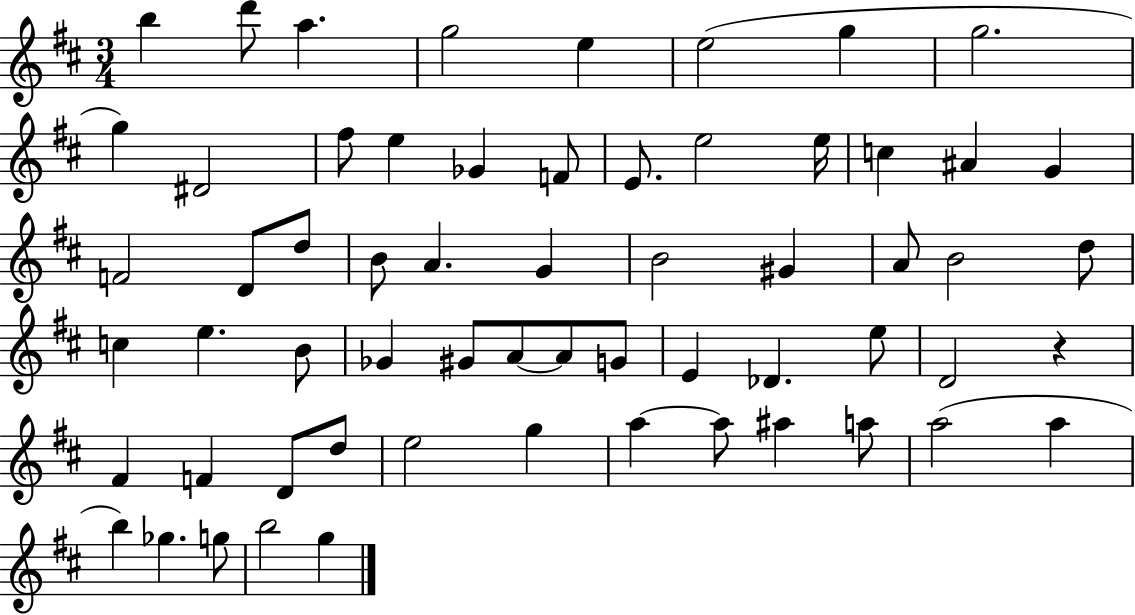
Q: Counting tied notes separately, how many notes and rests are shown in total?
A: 61